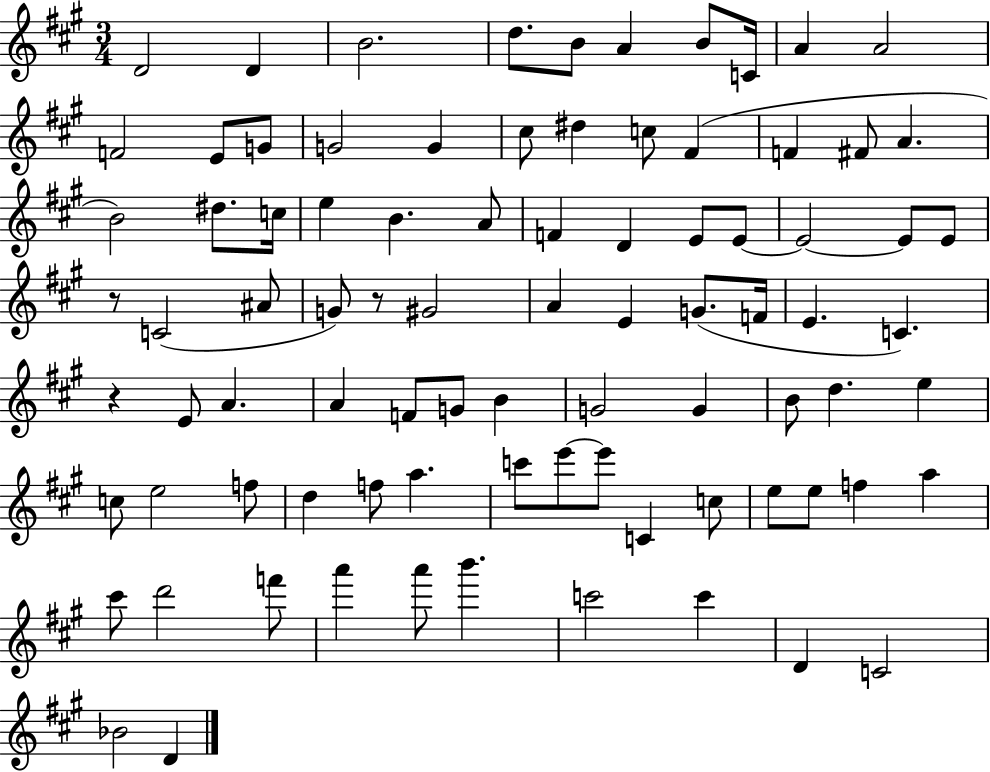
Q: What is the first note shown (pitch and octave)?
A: D4